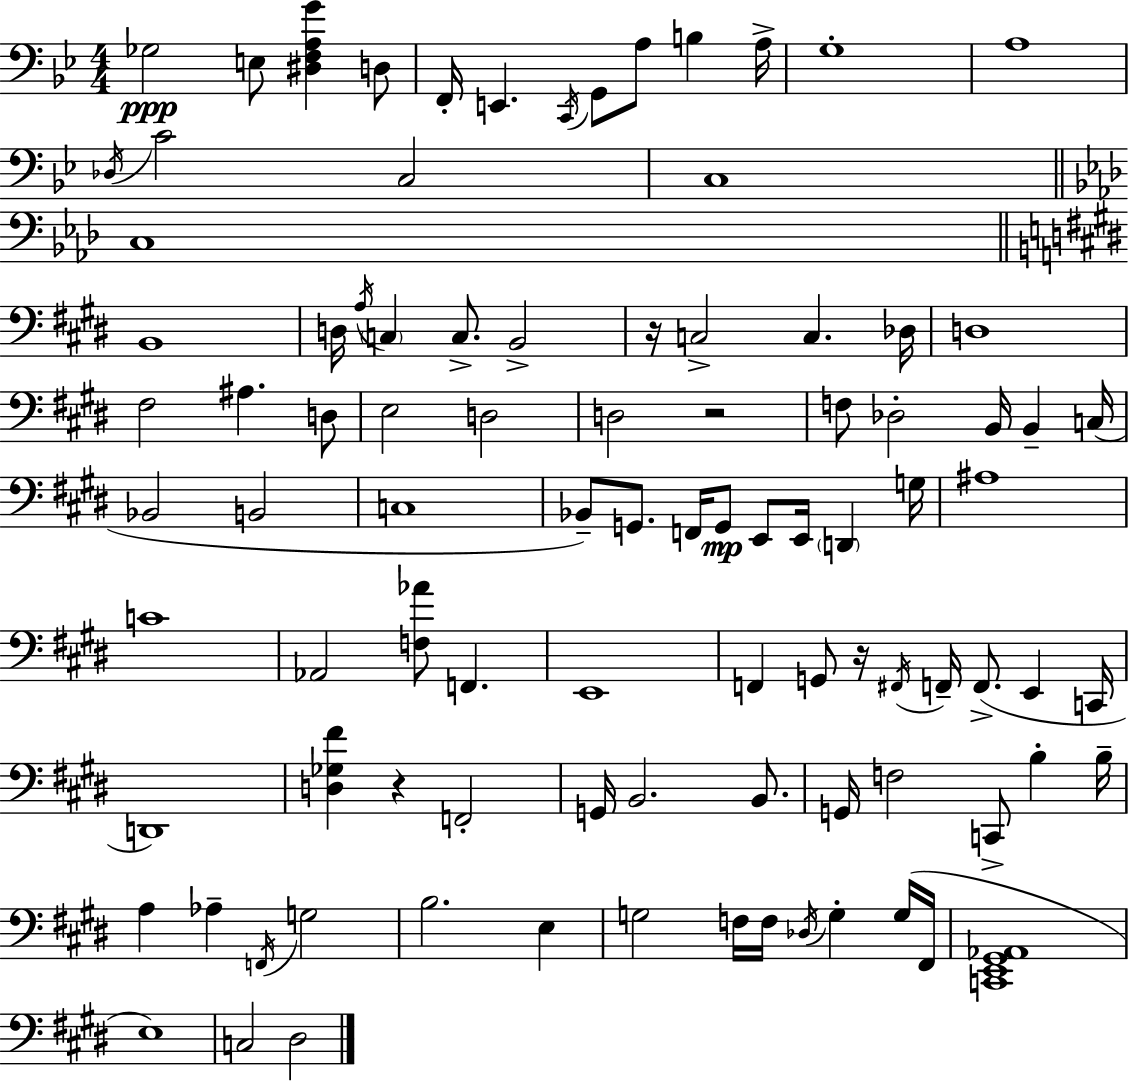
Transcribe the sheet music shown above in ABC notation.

X:1
T:
M:4/4
L:1/8
K:Bb clef=bass
!ppp!_G,4 =E, [^D,F,A,=G]2 =D, | .F,,/2 =E,,3 {/C,,/2} G,, A, =B,2 !accent!A,/2 | .G,8 | A,8 |
{/_D,/2} C4 C,4 | C,8 ||
K:Ab clef=bass
C,8 ||
K:E clef=bass
B,,8 | =D,/2 {/A,/2} =C,2 !accent!=C,3/2 !accent!B,,4 | z/2 !accent!=C,4 =C,3 _D,/2 | =D,8 |
F,4 ^A,3 =D, | E,4 =D,4 | =D,4 z4 | =F, ._D,4 B,,/2 !tenuto!B,,2 (=C,/2 |
_B,,4 =B,,4 | =C,8 | !tenuto!_B,,) =G,,3/2 =F,,/2 !mp!=G,, E,, E,,/2 =D,,2 =G,/2 | ^A,8 |
=C8 | _A,,4 [=F,_A] =F,,3 | E,,8 | =F,,2 =G,, z/2 {/^F,,/2} !tenuto!=F,,/2 (!accent!=F,,3/2 E,,2 =C,,/2 |
=D,,8) | [=D,_G,F]2 z2 .=F,,4 | =G,,/2 B,,6 B,,3/2 | =G,,/2 =F,4 !accent!=C,, .B,2 !tenuto!B,/2 |
A,2 !tenuto!_A,2 {/=F,,/2} =G,4 | B,6 E,2 | =G,4 =F,/2 =F,/2 {/_D,/2} .=G,2 (=G,/2 ^F,,/2 | [=C,,E,,G,,_A,,]8 |
E,8) | =C,4 D,4 |]